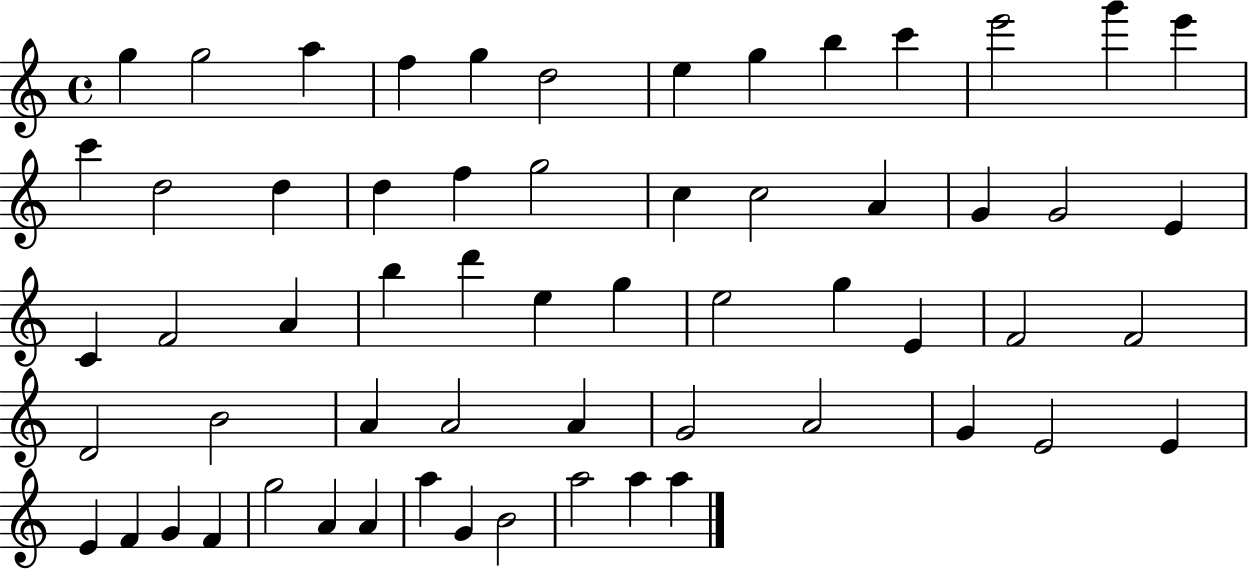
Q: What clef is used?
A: treble